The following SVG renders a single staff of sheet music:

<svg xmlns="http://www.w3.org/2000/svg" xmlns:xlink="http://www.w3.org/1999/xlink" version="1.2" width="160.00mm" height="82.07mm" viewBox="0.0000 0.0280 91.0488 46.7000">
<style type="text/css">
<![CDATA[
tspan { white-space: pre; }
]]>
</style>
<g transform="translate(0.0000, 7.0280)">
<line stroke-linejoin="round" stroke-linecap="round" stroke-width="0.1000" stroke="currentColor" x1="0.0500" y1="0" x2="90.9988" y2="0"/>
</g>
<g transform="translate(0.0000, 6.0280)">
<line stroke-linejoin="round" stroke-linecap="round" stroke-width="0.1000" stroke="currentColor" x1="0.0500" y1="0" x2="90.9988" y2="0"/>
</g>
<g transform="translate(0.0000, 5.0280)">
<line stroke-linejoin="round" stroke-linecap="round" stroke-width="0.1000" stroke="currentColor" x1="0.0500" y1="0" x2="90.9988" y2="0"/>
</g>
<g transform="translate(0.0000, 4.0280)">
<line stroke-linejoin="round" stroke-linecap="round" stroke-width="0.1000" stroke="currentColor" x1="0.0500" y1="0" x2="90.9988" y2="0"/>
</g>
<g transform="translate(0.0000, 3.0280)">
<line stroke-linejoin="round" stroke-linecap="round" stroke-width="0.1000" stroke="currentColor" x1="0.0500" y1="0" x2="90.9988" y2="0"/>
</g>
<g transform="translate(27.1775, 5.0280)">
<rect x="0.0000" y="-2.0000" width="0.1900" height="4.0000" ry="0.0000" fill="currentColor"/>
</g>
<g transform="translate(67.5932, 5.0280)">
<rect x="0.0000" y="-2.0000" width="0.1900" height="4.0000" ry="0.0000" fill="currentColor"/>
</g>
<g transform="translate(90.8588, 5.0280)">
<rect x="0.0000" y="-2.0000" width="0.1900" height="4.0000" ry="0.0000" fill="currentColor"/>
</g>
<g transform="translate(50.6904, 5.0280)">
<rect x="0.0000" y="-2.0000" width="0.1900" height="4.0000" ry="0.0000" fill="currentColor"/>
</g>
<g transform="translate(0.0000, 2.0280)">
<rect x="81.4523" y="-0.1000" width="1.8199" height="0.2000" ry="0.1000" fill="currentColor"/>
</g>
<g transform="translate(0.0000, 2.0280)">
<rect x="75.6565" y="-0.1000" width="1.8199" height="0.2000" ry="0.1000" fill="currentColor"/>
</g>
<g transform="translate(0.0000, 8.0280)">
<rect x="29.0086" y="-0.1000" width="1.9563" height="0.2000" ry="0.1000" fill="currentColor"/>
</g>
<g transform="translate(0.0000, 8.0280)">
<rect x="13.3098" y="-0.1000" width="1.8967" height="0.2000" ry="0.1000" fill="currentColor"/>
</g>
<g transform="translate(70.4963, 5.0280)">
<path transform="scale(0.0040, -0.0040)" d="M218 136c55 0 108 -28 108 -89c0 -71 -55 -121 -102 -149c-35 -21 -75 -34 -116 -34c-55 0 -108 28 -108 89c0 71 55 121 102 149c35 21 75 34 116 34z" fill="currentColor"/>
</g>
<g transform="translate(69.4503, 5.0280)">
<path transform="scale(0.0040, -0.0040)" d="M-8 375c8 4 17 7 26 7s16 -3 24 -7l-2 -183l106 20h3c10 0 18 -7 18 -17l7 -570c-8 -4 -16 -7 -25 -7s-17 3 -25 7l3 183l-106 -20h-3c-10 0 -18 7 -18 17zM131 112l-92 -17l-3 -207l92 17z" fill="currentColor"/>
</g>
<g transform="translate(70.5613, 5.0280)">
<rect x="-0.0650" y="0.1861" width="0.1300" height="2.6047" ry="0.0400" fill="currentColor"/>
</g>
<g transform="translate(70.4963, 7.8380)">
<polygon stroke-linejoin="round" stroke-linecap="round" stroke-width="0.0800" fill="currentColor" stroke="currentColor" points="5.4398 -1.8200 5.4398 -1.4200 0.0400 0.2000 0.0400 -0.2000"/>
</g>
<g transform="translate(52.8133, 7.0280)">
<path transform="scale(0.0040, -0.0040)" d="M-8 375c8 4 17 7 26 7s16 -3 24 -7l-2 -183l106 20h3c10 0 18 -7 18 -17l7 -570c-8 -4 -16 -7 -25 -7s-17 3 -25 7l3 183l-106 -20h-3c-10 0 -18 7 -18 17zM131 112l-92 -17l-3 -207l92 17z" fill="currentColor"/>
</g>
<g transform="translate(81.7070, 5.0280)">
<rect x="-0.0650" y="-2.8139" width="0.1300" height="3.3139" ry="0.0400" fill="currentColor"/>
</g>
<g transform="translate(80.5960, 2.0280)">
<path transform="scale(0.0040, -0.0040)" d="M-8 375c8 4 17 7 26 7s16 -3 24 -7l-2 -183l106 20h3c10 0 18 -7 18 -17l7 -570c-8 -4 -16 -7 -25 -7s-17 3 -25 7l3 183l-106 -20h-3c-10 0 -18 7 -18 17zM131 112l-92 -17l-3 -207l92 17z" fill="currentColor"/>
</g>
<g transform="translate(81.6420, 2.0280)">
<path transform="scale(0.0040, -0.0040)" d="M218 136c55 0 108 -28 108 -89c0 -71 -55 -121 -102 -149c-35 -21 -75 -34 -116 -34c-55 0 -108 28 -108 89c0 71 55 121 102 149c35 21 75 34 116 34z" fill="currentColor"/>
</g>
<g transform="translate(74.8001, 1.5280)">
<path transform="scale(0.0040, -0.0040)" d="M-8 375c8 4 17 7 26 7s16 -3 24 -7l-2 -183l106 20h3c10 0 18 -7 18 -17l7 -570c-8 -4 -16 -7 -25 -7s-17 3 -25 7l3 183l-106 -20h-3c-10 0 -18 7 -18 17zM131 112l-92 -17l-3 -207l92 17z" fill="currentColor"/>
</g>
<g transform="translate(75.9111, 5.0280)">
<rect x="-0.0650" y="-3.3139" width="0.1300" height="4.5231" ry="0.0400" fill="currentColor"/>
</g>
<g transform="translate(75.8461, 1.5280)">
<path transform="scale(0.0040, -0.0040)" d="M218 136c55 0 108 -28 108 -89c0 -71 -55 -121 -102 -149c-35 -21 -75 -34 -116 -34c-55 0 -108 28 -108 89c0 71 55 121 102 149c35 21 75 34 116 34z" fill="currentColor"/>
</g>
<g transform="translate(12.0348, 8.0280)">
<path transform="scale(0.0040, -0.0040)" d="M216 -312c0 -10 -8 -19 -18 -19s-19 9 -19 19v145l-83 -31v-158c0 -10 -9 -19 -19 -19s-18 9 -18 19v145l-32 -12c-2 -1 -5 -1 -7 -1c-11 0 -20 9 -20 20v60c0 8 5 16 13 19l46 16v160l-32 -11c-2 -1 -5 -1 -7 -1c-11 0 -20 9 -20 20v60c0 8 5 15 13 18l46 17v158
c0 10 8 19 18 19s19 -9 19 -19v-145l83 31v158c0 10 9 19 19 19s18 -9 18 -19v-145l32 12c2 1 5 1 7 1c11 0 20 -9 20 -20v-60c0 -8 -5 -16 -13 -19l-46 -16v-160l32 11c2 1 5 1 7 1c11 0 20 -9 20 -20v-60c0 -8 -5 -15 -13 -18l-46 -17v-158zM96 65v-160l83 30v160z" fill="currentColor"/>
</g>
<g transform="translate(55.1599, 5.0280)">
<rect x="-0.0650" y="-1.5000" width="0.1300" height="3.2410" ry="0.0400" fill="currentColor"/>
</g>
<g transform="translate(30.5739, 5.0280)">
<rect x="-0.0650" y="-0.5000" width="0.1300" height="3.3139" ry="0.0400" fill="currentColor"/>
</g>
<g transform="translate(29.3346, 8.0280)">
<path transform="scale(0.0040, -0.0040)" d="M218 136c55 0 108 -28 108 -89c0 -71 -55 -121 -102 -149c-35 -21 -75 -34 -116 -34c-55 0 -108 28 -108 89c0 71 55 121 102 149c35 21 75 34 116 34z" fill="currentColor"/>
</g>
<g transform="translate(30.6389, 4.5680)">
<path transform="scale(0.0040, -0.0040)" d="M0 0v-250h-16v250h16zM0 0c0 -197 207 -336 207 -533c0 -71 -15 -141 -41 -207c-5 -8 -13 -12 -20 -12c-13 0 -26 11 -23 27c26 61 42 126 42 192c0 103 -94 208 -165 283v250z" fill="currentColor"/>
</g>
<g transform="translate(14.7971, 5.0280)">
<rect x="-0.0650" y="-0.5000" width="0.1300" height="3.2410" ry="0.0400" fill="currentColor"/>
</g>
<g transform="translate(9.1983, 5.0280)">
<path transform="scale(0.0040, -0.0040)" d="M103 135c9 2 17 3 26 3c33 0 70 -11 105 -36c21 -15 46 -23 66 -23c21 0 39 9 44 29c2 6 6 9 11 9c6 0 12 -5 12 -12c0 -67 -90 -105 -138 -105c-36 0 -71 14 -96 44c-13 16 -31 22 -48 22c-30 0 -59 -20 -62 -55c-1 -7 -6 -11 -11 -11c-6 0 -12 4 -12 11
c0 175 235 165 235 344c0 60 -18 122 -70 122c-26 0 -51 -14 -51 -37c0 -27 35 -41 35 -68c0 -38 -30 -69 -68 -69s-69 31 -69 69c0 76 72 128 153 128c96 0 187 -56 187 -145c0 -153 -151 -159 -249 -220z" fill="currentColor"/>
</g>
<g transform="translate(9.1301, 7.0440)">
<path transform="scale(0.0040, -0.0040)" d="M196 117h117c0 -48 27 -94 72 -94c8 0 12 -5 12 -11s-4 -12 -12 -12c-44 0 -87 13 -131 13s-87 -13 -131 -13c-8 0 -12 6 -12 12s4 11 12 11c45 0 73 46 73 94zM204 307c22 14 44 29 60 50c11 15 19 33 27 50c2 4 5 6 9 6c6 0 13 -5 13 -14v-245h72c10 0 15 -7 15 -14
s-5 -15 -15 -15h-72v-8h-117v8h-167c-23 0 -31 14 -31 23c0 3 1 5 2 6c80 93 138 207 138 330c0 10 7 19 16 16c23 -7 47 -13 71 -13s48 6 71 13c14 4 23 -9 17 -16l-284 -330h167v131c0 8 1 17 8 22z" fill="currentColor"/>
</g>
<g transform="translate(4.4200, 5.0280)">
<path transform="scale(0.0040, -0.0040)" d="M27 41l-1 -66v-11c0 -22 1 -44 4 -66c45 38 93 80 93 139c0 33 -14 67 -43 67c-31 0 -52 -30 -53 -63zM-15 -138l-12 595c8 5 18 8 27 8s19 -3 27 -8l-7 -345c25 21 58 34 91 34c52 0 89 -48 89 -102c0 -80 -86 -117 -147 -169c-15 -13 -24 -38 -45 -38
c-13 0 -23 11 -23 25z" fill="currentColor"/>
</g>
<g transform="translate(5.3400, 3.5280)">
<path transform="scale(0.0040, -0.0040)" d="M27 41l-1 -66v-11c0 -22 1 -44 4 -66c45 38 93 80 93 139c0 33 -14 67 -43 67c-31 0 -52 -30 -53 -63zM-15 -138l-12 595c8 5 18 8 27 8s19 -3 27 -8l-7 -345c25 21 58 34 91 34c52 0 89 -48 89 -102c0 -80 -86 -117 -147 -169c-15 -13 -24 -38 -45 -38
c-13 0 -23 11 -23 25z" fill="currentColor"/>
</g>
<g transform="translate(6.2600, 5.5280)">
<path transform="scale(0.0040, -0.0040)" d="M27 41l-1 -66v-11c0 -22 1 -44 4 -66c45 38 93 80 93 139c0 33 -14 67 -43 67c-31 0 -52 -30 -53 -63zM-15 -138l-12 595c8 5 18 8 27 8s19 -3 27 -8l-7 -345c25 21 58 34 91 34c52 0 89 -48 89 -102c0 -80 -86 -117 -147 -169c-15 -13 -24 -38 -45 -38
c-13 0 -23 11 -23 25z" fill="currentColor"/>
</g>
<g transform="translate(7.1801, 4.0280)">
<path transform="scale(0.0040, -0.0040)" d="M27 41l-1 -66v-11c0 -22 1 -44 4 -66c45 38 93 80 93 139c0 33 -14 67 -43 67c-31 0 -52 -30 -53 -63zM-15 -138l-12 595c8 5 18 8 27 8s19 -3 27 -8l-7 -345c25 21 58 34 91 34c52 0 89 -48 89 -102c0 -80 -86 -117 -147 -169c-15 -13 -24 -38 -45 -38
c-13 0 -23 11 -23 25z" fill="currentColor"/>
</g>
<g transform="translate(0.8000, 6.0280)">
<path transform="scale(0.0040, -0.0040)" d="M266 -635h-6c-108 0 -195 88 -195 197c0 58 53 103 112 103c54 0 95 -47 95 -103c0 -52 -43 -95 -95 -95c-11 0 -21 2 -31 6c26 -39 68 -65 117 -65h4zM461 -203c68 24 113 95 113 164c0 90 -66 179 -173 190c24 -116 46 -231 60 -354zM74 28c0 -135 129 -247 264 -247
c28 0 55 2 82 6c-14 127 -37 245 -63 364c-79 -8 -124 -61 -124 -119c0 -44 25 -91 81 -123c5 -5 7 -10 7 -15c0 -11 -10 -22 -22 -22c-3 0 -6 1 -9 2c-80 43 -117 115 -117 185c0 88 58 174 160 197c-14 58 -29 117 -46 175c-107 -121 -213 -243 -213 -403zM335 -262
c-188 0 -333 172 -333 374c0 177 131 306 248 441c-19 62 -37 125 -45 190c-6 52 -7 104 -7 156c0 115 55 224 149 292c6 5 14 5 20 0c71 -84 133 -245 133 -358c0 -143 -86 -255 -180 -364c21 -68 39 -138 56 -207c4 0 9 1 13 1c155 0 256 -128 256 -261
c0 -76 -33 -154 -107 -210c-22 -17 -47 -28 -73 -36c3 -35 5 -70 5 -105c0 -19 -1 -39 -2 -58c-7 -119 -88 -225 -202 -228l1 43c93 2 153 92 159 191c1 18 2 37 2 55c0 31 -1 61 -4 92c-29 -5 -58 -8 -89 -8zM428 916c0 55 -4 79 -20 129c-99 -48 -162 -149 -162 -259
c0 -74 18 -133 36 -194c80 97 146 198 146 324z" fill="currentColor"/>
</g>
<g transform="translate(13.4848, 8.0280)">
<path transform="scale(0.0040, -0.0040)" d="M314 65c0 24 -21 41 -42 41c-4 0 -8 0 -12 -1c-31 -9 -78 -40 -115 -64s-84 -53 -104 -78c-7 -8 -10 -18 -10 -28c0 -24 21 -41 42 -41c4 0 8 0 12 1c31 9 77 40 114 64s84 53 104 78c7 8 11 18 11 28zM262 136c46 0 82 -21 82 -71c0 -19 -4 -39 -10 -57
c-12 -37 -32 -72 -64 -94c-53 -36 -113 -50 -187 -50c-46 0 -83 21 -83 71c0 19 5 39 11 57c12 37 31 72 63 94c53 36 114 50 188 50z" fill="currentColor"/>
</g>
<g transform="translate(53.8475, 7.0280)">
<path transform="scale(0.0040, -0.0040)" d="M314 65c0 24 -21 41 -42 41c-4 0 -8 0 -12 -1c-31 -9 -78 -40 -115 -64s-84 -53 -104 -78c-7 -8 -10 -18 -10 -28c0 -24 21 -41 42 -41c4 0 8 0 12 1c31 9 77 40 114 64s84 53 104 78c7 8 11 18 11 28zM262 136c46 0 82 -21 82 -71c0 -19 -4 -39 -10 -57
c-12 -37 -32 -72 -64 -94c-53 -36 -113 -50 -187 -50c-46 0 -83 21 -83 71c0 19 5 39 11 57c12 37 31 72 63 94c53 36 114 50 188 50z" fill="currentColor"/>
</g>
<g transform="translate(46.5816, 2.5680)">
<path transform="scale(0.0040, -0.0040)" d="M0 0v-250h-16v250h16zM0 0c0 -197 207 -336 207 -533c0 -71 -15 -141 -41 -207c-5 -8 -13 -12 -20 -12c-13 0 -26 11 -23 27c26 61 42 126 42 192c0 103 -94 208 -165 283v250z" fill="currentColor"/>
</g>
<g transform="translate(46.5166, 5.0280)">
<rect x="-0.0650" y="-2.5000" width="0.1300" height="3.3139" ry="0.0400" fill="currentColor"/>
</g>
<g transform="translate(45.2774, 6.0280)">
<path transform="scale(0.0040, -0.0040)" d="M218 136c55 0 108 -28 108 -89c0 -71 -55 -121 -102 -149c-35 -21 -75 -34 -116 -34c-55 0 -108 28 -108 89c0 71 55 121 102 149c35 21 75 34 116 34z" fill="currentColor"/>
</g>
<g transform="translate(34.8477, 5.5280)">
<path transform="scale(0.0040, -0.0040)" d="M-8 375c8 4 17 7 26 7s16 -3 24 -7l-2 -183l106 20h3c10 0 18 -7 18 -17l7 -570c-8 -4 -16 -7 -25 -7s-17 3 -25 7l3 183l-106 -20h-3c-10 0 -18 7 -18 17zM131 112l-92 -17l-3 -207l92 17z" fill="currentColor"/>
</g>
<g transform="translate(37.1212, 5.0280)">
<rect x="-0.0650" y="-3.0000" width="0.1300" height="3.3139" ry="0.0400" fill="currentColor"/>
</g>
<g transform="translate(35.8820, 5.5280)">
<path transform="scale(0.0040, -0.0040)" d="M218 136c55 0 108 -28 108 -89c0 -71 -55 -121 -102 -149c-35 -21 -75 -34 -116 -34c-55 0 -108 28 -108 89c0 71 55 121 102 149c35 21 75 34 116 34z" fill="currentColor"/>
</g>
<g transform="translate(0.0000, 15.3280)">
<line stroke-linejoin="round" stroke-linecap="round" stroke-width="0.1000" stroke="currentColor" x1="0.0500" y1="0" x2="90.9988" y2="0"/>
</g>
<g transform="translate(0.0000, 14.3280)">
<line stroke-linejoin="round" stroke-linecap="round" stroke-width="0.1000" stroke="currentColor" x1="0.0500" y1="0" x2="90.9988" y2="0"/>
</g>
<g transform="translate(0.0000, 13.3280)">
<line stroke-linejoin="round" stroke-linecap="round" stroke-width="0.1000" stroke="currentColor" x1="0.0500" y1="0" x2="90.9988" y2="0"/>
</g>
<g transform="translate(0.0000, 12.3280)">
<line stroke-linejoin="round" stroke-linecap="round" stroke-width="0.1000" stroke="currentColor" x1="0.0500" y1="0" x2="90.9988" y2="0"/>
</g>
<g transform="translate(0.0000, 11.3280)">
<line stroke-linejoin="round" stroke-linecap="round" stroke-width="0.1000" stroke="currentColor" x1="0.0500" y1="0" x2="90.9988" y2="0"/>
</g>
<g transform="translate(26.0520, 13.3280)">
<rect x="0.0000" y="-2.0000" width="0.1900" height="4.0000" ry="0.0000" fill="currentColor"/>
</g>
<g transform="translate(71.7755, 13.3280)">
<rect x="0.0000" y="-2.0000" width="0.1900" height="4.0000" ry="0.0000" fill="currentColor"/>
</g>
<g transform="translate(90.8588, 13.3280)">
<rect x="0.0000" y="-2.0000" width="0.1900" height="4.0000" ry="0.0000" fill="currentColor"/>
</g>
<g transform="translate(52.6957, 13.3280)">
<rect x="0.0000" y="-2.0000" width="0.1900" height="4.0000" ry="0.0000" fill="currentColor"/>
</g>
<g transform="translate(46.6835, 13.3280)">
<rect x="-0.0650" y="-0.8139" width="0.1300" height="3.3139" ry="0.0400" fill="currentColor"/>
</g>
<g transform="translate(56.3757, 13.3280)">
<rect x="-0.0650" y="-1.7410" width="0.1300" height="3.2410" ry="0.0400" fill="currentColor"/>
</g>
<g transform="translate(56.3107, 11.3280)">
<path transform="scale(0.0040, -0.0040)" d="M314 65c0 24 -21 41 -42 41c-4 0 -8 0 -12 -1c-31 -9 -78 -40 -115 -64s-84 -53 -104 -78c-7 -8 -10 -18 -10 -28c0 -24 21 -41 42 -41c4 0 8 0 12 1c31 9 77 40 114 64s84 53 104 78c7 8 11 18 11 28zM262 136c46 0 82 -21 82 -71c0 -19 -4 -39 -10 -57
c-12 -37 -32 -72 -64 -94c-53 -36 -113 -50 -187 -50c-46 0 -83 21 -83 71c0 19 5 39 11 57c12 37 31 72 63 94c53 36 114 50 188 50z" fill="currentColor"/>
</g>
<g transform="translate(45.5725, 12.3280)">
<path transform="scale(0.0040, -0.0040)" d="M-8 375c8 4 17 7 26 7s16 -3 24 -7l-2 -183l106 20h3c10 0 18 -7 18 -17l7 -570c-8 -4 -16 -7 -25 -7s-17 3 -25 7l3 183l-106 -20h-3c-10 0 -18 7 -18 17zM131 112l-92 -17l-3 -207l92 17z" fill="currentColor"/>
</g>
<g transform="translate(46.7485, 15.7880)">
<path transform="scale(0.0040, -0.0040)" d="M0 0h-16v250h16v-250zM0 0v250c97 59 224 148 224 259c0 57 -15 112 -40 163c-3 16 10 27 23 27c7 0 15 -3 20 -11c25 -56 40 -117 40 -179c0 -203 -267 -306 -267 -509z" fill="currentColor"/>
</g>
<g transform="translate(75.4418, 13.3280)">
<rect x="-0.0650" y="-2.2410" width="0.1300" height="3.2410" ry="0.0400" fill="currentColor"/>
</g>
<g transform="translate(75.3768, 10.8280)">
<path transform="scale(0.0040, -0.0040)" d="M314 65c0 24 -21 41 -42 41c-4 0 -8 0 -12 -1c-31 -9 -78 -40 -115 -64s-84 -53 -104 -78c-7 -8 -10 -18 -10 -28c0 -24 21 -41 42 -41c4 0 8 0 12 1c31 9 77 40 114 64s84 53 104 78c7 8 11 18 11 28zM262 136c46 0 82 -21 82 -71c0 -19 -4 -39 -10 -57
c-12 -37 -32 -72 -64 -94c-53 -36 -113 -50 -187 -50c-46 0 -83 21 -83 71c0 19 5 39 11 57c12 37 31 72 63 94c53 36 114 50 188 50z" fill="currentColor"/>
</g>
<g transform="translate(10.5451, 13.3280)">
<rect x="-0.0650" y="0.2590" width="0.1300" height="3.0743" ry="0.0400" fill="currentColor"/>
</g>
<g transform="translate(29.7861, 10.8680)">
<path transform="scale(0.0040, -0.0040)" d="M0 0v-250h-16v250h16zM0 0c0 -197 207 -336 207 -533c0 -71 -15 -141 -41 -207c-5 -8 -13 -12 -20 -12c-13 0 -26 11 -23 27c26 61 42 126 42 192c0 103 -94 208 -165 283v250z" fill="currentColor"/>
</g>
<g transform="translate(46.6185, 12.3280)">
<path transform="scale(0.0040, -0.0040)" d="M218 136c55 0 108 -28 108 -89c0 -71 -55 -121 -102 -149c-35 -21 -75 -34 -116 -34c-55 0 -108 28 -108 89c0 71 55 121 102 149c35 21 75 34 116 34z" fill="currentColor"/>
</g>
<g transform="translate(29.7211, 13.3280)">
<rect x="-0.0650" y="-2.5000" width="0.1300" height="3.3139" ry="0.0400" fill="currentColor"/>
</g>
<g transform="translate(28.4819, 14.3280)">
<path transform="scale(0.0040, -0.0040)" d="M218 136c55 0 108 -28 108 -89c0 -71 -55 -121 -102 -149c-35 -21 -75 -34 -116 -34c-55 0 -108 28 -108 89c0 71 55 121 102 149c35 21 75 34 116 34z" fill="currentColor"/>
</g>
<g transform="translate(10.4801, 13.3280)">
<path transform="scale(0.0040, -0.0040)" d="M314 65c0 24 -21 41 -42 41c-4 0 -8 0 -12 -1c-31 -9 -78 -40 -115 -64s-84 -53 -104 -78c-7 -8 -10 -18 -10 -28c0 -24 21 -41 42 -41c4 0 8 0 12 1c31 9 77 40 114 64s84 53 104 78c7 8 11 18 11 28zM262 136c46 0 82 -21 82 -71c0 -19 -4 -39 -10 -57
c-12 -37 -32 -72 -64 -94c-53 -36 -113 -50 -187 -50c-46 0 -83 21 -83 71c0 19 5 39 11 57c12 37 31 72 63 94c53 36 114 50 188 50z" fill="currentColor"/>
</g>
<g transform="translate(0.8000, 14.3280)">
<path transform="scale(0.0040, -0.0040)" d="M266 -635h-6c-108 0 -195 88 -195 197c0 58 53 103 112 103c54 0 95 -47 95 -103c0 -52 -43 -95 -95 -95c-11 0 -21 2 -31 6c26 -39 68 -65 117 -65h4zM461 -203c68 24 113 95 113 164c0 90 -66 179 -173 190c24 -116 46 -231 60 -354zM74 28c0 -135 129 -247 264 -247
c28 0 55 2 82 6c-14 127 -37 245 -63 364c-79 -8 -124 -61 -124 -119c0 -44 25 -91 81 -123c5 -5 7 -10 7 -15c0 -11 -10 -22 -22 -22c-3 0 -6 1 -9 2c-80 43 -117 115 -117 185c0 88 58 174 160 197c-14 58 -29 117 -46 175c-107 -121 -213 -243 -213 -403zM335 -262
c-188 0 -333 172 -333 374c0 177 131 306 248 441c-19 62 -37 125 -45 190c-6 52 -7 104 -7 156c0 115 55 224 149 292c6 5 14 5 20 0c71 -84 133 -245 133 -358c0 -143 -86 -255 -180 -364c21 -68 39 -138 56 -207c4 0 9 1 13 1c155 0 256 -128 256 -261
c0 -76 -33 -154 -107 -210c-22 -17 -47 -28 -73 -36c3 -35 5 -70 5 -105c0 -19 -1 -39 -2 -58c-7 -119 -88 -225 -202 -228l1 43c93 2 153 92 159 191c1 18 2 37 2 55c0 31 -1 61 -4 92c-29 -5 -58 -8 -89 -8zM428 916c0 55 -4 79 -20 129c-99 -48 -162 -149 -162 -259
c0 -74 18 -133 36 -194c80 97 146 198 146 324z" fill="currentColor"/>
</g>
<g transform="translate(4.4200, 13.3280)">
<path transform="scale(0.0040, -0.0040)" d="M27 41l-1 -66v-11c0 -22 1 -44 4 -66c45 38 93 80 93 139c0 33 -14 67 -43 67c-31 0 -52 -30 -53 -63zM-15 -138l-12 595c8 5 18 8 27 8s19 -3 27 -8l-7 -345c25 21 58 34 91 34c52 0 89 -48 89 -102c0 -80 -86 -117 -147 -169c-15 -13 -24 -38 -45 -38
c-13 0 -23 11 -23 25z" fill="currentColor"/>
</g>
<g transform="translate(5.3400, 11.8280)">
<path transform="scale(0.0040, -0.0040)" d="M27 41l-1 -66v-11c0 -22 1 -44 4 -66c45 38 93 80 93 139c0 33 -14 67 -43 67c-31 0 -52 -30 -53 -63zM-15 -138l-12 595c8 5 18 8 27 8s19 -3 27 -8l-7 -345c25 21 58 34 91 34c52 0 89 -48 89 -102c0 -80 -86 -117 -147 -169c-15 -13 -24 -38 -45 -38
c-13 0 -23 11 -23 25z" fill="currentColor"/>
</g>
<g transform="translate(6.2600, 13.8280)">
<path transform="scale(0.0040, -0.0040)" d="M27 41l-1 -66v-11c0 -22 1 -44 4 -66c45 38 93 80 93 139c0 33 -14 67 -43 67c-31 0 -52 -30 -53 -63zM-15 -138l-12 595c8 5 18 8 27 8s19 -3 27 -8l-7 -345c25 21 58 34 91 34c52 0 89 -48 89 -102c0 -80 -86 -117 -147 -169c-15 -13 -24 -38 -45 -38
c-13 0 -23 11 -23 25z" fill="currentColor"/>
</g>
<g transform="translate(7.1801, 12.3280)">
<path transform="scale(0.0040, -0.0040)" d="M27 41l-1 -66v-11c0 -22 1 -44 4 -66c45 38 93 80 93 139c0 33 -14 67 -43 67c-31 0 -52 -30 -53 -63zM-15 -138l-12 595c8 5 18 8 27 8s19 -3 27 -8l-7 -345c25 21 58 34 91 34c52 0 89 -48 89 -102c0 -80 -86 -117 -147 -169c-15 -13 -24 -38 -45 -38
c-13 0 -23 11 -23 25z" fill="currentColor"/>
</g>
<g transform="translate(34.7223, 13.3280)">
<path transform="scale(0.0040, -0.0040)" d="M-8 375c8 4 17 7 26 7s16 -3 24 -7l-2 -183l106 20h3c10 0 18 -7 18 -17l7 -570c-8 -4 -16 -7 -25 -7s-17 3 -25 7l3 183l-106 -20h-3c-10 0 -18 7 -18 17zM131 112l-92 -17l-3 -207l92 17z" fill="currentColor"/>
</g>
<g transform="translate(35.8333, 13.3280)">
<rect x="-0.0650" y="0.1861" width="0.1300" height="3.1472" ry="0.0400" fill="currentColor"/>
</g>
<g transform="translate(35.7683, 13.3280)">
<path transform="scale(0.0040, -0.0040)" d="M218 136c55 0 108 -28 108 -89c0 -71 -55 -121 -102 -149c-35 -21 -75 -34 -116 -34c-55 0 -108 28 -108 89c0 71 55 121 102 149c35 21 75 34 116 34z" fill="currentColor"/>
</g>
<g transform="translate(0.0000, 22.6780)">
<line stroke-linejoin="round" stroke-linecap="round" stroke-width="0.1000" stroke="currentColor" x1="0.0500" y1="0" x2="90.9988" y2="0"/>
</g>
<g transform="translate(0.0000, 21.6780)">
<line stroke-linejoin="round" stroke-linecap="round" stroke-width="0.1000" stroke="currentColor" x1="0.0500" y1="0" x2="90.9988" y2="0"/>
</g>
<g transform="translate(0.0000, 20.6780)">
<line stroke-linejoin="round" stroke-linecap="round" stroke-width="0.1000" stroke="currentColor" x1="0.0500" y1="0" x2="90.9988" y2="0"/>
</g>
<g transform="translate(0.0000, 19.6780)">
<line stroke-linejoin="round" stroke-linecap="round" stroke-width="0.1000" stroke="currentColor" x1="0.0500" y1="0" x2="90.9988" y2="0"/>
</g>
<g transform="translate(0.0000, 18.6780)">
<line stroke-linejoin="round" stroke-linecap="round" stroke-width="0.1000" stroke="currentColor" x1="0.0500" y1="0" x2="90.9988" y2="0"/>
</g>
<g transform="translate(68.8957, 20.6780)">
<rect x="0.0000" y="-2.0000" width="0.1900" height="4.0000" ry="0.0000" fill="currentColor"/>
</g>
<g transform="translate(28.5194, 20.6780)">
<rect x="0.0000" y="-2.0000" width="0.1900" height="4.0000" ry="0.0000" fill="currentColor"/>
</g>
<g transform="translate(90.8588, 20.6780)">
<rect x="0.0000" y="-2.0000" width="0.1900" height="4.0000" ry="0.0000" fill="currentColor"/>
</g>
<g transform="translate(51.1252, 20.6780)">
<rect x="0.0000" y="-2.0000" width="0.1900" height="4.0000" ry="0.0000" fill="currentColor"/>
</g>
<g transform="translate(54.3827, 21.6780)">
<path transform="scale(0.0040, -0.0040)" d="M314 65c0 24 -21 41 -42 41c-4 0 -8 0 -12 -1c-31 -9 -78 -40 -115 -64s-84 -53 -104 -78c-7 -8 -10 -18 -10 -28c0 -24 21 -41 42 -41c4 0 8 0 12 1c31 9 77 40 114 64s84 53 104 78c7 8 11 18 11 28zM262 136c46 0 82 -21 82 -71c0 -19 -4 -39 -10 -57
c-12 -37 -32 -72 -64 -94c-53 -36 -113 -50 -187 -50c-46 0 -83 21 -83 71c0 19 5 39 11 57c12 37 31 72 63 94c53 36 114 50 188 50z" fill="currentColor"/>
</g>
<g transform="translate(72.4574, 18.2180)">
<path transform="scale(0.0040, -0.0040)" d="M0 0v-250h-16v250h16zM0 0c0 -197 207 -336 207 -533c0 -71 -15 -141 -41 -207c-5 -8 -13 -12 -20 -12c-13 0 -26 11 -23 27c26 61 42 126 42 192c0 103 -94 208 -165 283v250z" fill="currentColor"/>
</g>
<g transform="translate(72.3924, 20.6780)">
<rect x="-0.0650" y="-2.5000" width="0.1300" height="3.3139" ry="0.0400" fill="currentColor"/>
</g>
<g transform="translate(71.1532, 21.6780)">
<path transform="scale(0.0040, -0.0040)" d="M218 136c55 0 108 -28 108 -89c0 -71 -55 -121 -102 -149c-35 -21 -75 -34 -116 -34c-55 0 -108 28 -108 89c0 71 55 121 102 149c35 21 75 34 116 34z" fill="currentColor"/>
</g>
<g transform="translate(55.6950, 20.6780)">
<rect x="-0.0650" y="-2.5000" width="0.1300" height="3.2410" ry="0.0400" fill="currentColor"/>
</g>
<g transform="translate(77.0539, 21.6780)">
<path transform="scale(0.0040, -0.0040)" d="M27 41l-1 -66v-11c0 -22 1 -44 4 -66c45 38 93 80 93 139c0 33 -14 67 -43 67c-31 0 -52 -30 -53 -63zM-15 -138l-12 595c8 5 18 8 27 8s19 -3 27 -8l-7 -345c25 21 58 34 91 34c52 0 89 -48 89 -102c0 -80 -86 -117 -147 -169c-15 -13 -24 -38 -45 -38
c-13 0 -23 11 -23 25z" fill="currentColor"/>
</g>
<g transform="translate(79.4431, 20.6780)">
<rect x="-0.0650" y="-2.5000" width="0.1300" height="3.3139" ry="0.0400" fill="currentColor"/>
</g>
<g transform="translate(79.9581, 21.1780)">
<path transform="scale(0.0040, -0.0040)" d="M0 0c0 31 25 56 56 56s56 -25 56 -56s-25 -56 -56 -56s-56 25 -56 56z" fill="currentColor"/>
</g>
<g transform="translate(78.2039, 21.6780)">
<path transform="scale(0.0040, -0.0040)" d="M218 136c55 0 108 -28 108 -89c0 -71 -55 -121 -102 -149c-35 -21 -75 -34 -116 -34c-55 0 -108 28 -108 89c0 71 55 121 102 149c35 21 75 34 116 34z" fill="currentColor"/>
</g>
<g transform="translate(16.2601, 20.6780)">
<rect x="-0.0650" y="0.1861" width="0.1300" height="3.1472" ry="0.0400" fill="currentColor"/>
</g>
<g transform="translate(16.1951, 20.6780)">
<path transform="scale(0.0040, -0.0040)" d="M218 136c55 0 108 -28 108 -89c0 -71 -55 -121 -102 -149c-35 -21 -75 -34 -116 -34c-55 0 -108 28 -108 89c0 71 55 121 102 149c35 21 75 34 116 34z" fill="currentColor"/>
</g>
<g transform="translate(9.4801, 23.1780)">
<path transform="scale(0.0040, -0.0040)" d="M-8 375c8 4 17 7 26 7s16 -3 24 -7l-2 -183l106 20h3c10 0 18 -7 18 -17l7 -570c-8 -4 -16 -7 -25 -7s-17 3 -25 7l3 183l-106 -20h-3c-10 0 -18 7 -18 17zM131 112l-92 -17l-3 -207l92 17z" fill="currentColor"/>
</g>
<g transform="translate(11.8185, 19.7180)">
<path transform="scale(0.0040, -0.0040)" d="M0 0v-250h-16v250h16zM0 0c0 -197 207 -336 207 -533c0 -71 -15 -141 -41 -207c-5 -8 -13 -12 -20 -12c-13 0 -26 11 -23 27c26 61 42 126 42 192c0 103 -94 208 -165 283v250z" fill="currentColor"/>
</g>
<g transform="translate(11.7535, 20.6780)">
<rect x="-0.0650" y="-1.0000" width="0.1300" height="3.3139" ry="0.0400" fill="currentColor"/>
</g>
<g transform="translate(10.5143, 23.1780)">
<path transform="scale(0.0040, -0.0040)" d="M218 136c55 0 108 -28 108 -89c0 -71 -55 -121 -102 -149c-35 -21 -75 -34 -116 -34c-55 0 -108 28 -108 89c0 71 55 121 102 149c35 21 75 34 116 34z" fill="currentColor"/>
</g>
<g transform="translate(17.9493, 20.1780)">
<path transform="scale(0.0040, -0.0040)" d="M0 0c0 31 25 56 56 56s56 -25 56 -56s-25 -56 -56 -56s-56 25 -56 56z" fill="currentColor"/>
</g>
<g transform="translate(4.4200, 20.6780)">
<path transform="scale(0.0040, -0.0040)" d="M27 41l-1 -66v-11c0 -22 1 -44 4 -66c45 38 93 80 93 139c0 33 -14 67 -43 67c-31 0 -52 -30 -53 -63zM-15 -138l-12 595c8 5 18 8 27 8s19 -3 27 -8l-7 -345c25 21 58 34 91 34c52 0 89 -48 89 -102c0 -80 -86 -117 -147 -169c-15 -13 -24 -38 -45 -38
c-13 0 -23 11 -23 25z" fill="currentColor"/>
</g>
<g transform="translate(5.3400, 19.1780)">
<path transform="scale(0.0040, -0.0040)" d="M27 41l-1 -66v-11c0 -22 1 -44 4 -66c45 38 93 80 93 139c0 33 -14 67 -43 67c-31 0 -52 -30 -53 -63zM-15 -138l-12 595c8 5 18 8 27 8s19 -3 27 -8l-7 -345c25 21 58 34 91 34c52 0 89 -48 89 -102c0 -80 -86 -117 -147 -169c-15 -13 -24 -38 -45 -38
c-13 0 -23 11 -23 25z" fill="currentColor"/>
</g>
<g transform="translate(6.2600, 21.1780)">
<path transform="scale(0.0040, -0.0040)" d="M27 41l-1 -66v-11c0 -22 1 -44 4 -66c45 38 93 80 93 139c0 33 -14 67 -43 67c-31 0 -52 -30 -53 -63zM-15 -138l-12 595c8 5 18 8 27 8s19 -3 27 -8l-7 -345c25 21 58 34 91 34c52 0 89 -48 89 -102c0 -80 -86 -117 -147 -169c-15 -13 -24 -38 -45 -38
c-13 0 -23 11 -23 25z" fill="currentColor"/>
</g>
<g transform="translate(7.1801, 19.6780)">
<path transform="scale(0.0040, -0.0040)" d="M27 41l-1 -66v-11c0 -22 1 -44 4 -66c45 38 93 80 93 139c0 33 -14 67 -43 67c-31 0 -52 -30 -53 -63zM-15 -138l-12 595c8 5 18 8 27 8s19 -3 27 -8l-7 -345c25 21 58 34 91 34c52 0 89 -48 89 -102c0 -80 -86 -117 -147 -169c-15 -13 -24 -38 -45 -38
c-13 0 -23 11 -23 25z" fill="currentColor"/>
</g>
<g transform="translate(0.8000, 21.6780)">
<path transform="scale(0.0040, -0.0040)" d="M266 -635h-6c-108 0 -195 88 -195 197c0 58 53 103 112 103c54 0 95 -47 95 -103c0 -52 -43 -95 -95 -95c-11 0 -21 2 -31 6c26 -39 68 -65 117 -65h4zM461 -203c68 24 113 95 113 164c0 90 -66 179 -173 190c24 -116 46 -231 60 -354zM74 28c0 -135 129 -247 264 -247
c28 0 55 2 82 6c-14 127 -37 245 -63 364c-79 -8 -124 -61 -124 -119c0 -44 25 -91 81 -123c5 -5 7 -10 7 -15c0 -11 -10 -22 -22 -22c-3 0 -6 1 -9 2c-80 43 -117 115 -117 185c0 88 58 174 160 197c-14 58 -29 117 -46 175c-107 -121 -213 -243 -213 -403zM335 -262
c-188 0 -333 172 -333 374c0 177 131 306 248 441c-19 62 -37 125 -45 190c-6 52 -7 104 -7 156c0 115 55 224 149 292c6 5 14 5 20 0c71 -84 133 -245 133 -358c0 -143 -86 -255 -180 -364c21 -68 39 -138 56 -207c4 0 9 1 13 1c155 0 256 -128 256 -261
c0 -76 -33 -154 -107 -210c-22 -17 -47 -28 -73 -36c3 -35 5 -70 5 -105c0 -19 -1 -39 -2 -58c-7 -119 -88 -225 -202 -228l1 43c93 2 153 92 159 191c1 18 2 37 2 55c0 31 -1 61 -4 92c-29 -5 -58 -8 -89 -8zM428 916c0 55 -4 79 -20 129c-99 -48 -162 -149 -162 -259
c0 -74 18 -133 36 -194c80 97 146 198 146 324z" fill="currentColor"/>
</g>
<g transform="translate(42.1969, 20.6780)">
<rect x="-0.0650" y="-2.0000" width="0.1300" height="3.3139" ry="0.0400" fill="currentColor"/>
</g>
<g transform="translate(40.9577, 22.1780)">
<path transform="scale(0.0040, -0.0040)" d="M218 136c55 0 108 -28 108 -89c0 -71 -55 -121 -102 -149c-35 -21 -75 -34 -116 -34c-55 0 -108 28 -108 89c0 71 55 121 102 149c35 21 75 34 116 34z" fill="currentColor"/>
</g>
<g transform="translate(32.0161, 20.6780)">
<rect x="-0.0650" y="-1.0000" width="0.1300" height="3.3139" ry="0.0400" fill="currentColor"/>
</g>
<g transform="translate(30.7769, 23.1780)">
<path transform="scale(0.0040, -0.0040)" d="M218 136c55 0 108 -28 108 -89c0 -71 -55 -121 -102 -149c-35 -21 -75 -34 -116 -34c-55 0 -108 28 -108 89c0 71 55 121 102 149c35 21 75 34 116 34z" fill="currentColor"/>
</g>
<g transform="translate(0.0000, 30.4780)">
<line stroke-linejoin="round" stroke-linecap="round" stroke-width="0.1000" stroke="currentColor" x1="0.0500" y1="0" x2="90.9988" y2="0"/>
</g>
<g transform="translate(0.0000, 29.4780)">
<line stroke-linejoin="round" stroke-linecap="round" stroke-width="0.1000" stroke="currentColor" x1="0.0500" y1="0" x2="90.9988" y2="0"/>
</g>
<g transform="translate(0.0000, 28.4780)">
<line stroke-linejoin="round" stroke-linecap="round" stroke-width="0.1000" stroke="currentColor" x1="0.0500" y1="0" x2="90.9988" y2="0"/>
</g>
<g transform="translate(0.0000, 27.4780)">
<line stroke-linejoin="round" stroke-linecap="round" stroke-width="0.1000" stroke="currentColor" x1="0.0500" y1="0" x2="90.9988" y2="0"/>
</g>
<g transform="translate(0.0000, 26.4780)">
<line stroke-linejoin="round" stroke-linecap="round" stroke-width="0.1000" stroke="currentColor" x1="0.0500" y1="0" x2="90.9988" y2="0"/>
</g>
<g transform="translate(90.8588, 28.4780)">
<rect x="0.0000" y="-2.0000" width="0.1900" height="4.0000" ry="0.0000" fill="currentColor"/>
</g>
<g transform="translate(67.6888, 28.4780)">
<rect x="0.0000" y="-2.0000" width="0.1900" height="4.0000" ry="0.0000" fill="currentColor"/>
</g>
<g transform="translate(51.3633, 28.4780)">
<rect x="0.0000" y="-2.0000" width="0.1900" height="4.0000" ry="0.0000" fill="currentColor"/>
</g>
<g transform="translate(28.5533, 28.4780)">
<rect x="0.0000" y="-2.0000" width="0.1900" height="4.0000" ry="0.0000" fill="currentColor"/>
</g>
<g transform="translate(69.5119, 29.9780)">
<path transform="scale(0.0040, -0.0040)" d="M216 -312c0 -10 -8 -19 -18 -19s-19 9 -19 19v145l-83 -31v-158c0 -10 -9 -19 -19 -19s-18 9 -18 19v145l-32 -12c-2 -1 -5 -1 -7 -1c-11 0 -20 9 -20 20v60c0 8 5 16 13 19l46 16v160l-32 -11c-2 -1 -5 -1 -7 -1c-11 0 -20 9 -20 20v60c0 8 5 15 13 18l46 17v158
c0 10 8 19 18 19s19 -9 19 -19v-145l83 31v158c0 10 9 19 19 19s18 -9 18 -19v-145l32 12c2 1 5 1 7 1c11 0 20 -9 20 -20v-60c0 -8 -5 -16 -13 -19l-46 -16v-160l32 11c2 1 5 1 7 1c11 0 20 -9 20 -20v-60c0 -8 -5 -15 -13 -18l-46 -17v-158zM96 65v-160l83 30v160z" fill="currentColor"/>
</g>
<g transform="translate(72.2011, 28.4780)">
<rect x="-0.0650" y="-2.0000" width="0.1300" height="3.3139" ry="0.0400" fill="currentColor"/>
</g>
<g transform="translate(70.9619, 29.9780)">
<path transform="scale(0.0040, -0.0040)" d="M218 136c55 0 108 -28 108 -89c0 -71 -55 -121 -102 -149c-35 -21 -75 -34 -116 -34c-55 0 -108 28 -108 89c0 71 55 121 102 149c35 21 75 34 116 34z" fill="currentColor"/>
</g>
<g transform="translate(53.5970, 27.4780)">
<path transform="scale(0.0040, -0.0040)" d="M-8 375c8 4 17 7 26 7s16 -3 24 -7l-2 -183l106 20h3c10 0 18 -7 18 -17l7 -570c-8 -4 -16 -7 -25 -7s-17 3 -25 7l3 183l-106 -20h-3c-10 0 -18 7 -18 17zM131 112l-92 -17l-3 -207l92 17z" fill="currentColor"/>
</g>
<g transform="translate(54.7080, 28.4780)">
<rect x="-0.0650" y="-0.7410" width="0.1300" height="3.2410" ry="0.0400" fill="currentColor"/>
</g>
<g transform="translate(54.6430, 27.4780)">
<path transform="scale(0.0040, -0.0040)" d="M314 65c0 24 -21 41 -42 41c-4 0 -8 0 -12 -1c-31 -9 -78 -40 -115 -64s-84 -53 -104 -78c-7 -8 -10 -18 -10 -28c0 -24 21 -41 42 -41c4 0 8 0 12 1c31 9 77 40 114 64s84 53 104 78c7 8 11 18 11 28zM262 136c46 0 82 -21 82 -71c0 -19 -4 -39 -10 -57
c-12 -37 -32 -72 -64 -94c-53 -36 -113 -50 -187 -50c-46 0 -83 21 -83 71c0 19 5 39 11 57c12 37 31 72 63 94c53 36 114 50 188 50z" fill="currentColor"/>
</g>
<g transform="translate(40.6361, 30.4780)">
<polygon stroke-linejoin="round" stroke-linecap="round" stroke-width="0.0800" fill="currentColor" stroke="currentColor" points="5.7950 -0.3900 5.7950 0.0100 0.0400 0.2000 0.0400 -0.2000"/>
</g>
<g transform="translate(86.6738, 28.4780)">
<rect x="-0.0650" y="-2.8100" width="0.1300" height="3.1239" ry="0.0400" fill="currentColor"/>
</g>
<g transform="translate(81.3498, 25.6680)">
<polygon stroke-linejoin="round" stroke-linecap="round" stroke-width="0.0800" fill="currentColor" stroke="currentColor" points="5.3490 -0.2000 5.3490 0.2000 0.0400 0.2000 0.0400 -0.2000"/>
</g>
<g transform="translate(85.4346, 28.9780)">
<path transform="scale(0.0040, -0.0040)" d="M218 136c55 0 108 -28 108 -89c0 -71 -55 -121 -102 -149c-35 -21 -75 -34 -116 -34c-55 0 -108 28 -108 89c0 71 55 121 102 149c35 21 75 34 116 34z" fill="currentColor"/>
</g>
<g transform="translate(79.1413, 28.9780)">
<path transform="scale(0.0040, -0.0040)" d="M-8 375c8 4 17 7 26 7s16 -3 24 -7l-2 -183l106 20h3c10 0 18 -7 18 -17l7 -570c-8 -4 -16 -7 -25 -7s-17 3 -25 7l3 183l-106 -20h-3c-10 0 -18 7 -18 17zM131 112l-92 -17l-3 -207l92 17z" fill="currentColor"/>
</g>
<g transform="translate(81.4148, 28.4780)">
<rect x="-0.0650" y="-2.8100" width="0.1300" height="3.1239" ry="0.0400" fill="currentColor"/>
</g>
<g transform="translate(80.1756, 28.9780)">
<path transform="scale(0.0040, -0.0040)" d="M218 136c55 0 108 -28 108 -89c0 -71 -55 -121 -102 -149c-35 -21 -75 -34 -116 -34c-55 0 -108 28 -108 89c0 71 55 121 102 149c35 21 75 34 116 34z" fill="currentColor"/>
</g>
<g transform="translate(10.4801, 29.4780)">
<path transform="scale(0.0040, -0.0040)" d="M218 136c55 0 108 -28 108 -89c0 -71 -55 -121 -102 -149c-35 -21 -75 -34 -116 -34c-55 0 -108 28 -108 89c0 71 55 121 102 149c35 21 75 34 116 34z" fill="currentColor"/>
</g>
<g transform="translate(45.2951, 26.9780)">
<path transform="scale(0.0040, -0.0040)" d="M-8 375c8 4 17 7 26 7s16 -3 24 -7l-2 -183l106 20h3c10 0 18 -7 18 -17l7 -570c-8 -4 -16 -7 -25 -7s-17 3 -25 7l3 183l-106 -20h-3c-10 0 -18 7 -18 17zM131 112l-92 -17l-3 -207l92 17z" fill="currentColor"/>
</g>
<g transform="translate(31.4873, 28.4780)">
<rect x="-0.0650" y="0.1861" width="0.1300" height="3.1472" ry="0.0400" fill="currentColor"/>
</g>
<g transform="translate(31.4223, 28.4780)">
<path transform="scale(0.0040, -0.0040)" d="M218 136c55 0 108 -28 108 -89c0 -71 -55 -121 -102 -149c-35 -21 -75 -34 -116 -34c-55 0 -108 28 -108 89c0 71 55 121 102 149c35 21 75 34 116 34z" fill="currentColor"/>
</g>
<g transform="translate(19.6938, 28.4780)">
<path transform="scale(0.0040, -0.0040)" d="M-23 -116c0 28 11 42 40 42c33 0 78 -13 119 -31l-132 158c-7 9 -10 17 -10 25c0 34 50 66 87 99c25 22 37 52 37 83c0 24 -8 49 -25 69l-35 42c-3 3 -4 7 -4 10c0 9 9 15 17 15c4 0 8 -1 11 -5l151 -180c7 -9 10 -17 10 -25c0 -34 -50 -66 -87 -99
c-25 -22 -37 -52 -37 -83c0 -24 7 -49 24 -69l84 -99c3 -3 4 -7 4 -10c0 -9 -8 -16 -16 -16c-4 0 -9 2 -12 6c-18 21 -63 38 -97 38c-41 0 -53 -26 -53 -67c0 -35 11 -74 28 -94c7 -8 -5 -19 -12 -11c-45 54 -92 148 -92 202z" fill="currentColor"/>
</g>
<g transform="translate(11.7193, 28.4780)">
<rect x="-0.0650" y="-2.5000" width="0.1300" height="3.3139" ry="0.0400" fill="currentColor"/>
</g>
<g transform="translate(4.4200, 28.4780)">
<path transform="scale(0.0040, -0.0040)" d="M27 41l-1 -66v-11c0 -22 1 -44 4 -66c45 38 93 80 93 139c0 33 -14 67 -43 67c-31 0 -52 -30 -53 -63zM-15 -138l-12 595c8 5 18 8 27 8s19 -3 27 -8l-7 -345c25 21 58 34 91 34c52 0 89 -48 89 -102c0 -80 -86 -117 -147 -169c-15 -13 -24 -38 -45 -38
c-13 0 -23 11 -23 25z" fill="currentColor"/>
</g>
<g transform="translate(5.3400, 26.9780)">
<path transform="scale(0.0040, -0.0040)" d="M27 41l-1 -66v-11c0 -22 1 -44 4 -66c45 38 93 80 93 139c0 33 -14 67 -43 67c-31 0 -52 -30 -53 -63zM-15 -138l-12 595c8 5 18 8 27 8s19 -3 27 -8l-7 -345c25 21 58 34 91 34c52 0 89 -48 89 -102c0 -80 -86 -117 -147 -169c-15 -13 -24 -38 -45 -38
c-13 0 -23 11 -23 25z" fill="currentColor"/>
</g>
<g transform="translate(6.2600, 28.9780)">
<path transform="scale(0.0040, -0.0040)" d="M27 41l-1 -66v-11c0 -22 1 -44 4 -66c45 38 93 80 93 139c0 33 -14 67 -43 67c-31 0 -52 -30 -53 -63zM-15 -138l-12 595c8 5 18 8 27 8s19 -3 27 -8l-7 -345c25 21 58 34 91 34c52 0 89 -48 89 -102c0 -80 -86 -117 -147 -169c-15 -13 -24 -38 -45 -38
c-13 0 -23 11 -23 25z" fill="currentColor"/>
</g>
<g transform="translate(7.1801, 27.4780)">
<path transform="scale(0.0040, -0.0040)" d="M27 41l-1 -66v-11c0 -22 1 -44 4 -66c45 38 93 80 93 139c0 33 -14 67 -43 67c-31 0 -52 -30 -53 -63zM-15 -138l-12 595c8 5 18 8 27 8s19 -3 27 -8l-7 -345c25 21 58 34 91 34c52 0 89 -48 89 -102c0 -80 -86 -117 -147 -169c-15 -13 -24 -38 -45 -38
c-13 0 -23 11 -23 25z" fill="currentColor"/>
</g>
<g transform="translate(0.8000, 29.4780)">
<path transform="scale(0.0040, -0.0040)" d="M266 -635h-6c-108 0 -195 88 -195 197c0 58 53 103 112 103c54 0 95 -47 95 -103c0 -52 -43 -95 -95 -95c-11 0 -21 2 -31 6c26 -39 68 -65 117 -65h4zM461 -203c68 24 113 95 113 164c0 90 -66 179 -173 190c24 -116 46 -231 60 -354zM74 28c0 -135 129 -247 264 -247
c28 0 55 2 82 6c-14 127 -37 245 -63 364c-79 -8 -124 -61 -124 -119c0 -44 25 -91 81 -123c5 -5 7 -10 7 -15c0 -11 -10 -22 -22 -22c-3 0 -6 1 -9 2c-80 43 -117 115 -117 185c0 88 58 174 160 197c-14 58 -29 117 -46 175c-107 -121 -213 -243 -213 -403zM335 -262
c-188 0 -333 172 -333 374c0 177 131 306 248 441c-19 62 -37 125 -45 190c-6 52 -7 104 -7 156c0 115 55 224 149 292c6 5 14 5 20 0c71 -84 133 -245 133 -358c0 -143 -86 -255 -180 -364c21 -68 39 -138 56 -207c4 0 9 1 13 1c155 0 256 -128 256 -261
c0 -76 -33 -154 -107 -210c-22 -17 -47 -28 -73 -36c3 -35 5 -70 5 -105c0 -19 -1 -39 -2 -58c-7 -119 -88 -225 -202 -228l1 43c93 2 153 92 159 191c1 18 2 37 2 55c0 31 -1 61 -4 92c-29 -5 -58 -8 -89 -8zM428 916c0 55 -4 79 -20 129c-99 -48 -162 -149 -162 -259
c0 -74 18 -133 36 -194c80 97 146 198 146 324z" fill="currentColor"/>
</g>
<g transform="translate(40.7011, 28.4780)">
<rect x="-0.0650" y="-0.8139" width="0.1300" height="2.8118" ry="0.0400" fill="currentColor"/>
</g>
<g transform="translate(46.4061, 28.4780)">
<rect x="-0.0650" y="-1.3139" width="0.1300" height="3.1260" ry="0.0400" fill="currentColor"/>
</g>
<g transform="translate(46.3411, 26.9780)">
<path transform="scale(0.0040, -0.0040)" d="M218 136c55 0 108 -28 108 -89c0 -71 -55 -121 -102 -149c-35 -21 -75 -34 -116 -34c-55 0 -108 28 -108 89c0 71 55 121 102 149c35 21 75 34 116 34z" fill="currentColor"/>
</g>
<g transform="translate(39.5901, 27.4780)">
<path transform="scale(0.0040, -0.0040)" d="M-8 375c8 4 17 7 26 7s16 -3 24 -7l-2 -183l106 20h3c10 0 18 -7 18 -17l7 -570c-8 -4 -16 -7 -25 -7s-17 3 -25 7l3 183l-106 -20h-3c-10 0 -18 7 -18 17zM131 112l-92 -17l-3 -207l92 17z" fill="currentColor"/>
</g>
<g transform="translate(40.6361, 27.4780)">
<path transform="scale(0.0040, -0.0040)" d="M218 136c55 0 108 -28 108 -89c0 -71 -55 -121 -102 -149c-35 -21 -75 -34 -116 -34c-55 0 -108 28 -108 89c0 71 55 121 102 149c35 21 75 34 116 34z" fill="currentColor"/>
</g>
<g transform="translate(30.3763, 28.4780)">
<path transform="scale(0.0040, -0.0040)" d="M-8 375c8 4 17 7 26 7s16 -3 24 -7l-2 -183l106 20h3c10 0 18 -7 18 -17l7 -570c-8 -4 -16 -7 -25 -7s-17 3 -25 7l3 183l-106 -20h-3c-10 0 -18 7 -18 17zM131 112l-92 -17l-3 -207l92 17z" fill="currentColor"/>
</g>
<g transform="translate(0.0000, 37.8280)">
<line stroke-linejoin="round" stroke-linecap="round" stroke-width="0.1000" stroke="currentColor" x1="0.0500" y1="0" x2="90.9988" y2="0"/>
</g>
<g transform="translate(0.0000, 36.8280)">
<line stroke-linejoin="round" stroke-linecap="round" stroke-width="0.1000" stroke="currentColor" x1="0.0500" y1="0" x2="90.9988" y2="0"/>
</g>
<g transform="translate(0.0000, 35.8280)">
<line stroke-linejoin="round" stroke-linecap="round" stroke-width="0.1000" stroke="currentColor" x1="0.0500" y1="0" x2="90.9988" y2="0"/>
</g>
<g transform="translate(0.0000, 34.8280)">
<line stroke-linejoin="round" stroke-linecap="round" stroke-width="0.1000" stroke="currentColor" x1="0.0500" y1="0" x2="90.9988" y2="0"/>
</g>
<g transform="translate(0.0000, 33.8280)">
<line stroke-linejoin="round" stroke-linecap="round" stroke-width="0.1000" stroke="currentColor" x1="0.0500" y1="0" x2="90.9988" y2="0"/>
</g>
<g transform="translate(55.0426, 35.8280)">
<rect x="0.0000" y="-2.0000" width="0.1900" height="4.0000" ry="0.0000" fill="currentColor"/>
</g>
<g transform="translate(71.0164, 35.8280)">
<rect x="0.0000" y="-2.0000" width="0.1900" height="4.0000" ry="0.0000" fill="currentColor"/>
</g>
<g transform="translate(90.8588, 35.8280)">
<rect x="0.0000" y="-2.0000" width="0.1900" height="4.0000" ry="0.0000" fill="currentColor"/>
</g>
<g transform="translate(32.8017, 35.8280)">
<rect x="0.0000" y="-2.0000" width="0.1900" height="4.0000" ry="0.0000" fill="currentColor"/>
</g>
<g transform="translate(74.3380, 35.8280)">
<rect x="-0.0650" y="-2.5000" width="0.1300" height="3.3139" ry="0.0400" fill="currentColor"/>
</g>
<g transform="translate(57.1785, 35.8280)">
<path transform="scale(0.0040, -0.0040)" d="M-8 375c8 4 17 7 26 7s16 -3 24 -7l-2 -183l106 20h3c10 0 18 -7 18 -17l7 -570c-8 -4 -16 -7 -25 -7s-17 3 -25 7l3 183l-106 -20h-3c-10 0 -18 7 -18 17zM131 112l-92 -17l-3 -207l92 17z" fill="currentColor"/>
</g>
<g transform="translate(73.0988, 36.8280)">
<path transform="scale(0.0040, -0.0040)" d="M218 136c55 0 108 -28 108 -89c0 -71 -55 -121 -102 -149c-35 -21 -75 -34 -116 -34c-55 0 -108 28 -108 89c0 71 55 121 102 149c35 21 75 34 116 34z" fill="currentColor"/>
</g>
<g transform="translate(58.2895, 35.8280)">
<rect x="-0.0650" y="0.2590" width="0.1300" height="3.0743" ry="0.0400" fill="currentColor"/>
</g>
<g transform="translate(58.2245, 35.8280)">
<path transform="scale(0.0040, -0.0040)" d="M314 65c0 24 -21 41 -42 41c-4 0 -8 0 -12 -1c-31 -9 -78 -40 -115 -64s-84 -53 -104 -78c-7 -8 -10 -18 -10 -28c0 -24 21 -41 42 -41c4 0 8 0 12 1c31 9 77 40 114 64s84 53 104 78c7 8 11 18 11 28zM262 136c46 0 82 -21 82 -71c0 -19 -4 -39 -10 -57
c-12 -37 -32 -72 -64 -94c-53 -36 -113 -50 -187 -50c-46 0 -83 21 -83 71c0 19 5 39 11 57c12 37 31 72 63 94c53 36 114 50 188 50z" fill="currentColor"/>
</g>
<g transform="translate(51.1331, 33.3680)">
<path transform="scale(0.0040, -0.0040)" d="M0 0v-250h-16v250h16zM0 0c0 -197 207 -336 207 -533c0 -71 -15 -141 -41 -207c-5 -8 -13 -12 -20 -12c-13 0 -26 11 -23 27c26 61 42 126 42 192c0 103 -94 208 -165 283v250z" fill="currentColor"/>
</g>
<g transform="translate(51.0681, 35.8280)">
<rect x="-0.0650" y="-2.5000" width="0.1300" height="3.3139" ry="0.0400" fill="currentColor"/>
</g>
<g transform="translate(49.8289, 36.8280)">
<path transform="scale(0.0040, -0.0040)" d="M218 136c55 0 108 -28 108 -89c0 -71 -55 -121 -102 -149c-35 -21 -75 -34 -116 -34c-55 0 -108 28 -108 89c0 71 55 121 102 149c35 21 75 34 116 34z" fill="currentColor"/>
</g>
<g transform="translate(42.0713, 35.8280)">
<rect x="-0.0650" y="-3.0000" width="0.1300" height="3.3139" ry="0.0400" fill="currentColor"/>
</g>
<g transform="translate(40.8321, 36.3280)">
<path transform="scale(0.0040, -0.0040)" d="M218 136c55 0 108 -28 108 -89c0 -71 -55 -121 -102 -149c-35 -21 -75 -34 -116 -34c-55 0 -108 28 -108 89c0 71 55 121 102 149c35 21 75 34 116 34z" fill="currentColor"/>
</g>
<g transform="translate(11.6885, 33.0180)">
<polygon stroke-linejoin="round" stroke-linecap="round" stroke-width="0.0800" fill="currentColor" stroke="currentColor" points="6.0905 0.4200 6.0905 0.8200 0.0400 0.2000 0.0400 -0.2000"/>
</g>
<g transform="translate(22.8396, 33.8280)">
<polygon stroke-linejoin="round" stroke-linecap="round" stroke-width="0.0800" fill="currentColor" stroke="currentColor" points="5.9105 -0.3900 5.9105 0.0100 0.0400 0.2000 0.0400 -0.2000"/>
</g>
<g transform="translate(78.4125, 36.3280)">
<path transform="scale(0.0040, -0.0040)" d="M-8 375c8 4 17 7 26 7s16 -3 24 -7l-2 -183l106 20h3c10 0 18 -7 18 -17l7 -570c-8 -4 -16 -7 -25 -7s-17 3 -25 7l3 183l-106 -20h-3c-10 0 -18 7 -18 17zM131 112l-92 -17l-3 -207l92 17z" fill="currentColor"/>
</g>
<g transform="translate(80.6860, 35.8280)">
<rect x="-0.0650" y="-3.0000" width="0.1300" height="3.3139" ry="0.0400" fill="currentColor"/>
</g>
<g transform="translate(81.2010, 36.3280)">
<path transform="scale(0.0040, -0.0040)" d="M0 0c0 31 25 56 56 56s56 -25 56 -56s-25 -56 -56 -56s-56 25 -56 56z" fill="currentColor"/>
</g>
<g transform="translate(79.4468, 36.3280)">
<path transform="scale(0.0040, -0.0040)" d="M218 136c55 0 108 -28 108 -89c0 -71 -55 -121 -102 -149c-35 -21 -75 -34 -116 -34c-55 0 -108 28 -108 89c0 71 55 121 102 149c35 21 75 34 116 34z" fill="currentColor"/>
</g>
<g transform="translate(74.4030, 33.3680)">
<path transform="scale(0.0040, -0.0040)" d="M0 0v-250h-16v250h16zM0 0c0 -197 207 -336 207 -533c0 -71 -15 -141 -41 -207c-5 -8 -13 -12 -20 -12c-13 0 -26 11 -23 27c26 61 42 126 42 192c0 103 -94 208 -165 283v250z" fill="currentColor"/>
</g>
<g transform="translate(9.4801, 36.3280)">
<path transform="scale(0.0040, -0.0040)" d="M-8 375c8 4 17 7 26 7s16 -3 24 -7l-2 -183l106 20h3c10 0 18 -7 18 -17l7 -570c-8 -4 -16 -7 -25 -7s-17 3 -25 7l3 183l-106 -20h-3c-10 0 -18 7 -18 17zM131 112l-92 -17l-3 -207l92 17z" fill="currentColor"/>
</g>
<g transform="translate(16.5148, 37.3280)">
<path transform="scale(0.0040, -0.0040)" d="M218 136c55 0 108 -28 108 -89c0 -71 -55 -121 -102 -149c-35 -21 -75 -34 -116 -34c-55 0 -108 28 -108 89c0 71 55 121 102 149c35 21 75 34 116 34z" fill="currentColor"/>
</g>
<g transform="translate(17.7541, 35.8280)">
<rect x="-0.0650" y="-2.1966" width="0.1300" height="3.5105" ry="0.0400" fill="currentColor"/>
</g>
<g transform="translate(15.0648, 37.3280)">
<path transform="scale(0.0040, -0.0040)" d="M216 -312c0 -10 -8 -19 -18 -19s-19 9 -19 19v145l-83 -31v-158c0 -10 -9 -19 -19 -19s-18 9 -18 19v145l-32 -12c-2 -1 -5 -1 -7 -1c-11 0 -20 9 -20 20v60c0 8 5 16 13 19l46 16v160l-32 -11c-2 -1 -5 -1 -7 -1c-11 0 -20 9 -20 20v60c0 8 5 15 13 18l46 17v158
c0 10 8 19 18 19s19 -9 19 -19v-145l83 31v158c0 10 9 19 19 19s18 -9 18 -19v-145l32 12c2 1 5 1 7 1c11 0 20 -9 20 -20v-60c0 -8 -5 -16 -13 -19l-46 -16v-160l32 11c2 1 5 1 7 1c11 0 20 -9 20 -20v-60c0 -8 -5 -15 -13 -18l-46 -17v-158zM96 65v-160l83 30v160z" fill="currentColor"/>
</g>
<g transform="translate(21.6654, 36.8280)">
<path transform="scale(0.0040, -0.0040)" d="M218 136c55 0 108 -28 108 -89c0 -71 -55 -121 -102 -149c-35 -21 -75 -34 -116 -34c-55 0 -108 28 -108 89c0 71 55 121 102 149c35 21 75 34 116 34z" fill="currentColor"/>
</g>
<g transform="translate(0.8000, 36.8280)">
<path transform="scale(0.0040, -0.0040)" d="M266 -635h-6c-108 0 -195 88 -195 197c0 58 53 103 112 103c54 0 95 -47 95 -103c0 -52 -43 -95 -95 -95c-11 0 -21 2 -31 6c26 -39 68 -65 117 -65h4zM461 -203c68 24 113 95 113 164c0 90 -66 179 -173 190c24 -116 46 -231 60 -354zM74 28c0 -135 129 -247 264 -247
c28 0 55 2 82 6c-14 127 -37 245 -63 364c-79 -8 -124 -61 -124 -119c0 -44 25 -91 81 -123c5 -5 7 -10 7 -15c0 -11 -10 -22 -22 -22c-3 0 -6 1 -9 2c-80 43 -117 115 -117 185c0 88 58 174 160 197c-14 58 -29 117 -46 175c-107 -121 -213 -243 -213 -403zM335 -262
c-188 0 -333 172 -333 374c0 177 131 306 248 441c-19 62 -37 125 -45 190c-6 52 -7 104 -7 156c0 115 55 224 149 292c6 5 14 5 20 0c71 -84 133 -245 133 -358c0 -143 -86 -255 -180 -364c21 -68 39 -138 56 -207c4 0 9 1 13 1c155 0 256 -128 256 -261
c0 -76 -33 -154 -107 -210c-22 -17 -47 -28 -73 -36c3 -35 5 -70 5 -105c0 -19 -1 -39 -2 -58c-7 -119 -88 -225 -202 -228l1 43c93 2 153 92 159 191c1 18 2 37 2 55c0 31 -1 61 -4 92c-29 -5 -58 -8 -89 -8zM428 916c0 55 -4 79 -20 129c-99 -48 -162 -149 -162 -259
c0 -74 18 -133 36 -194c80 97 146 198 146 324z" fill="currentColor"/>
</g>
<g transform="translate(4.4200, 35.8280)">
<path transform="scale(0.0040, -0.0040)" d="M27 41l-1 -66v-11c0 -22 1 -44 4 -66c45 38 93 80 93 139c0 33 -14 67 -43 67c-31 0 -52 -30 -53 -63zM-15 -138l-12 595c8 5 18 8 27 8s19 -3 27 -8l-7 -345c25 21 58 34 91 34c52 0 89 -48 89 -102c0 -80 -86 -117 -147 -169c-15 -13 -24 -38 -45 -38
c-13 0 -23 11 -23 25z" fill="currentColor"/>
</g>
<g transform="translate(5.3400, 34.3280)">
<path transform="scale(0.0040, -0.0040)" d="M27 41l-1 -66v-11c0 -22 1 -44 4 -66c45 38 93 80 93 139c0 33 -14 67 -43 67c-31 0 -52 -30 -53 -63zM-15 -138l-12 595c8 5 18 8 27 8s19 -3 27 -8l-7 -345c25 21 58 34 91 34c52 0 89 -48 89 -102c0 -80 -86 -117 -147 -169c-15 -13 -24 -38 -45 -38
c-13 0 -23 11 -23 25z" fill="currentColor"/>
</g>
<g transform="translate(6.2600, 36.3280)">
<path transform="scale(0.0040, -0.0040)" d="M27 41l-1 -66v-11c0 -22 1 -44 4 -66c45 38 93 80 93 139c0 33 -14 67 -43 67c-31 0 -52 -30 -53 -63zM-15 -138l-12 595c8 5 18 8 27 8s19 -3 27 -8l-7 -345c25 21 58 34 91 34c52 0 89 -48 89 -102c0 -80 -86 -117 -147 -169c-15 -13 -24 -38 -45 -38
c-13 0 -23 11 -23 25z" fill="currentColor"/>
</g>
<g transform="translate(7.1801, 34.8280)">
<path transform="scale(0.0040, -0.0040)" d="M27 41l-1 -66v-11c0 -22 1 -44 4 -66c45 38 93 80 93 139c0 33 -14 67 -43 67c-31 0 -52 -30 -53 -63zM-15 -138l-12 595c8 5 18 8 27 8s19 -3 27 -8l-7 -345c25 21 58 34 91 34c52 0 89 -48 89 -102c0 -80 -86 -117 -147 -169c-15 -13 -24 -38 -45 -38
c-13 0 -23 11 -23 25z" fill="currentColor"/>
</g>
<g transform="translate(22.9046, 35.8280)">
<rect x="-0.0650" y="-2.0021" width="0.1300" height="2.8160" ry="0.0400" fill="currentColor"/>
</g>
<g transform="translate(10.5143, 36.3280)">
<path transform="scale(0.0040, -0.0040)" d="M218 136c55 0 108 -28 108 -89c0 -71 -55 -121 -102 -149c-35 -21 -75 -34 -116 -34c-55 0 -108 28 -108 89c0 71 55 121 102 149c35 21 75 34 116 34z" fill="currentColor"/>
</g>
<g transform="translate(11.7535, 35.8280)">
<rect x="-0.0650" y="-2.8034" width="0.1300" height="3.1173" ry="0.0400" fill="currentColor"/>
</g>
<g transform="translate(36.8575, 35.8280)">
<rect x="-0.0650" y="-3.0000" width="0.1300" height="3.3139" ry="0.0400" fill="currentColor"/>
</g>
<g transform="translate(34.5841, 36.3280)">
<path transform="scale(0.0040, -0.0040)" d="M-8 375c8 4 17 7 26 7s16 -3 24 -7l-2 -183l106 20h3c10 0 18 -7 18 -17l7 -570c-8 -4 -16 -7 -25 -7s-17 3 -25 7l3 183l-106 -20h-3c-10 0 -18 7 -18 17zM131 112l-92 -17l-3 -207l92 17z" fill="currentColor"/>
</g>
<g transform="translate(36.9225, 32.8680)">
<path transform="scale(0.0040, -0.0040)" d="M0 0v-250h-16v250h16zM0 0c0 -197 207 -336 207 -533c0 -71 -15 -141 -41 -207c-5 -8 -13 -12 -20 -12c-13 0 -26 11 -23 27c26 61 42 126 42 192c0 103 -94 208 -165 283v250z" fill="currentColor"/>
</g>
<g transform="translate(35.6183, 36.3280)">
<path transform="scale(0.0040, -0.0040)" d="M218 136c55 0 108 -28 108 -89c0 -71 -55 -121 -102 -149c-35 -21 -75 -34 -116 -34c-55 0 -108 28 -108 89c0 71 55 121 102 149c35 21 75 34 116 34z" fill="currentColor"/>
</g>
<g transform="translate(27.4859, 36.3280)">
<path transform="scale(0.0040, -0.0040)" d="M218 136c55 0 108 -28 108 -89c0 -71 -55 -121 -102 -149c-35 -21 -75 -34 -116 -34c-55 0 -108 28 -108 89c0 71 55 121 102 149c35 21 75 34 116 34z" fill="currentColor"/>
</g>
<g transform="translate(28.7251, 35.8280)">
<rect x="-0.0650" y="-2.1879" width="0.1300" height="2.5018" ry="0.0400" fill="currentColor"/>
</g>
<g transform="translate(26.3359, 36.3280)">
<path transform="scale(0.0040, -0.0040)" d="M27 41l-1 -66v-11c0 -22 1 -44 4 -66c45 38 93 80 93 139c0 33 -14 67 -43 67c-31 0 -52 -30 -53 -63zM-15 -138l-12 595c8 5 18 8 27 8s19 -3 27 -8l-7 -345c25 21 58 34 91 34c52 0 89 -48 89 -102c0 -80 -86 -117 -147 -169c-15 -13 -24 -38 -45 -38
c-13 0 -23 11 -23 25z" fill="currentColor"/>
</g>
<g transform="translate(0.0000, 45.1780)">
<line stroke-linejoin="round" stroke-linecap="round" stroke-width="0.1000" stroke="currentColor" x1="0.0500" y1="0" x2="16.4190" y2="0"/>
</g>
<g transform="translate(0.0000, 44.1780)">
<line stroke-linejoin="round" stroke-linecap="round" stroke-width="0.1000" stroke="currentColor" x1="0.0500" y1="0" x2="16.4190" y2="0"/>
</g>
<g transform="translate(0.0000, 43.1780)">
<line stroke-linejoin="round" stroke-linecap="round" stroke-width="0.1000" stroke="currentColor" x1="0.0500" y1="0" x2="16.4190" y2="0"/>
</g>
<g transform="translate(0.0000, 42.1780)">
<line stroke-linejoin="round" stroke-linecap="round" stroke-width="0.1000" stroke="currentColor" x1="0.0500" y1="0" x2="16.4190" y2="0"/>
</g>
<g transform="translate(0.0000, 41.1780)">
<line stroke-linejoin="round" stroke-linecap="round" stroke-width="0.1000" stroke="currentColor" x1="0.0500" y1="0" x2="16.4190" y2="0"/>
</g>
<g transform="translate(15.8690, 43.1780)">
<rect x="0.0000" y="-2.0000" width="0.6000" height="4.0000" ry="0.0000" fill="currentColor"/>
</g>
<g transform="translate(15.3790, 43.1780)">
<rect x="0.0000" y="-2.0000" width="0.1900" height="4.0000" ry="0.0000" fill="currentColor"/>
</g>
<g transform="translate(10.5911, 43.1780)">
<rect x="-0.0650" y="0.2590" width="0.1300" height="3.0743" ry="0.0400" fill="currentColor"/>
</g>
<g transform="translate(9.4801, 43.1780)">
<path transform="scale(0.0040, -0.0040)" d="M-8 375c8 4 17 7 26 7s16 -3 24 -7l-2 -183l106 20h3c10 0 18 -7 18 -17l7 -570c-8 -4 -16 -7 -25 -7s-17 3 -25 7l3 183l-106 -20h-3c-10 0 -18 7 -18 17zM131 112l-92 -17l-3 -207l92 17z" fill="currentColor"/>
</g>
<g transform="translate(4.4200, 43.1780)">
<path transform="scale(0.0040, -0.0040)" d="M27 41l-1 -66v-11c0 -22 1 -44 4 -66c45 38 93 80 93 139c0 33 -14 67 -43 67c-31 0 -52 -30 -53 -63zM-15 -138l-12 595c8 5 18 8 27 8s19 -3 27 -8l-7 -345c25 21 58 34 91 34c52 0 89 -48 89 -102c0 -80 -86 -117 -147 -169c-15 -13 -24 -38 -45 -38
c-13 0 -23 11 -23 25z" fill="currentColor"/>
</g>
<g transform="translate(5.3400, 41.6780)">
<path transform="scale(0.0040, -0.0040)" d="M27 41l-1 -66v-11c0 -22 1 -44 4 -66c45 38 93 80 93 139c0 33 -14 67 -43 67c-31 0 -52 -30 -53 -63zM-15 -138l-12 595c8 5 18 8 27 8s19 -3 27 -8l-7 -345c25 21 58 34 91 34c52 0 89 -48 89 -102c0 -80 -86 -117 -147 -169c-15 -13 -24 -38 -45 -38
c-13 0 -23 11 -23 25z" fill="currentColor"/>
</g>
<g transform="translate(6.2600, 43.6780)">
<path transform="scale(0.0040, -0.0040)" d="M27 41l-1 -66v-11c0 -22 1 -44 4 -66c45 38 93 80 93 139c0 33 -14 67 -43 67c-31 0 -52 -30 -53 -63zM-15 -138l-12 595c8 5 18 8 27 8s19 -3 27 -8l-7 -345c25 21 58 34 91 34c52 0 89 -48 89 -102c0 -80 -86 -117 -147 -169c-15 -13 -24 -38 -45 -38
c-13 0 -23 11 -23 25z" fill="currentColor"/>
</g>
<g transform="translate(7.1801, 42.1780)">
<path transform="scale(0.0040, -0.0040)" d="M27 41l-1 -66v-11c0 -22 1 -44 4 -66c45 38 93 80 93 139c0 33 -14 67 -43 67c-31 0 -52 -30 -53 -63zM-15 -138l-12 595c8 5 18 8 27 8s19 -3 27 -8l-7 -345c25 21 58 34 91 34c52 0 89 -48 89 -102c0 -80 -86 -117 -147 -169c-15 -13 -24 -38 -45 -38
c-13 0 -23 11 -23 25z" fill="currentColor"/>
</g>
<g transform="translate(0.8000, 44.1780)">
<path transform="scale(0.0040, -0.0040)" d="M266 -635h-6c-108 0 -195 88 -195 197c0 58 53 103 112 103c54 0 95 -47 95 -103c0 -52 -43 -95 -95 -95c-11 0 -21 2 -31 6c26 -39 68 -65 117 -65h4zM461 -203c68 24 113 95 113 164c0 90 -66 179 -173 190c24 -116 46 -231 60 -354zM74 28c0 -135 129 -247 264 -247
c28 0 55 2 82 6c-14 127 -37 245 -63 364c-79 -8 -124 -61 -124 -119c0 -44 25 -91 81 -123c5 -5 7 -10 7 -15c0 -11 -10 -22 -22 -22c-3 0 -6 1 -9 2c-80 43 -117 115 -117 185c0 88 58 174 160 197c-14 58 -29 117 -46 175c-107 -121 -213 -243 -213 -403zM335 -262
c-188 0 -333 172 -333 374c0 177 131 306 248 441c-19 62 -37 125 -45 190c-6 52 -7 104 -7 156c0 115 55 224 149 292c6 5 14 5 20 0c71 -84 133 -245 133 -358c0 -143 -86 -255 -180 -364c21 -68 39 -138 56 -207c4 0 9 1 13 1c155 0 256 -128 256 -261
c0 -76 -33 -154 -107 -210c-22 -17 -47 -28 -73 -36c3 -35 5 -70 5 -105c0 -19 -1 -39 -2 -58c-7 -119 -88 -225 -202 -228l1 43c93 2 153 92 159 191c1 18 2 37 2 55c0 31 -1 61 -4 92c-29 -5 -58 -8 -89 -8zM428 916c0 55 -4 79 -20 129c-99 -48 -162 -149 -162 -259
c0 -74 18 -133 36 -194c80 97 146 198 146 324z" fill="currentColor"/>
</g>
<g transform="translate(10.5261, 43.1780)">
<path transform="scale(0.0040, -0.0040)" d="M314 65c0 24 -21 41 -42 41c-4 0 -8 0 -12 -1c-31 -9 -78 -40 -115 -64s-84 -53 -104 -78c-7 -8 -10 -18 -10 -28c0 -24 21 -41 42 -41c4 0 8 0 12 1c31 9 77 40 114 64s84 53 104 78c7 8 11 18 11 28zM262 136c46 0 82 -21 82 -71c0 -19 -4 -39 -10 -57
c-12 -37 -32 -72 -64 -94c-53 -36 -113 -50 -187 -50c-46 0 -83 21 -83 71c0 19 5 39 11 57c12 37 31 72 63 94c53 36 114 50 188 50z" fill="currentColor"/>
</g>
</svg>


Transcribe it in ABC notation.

X:1
T:
M:2/4
L:1/8
K:Ab
^C4 | C =A2 G | =E4 | =B =b =a2 |
B4 | G =B2 =d | f4 | g4 |
=D B3 | D2 F2 | G4 | G _G3 |
G2 z2 | =B2 =d =e | =d4 | ^F2 =A =A |
=A ^F G _A | =A =A2 G | =B4 | G =A3 |
=B4 |]